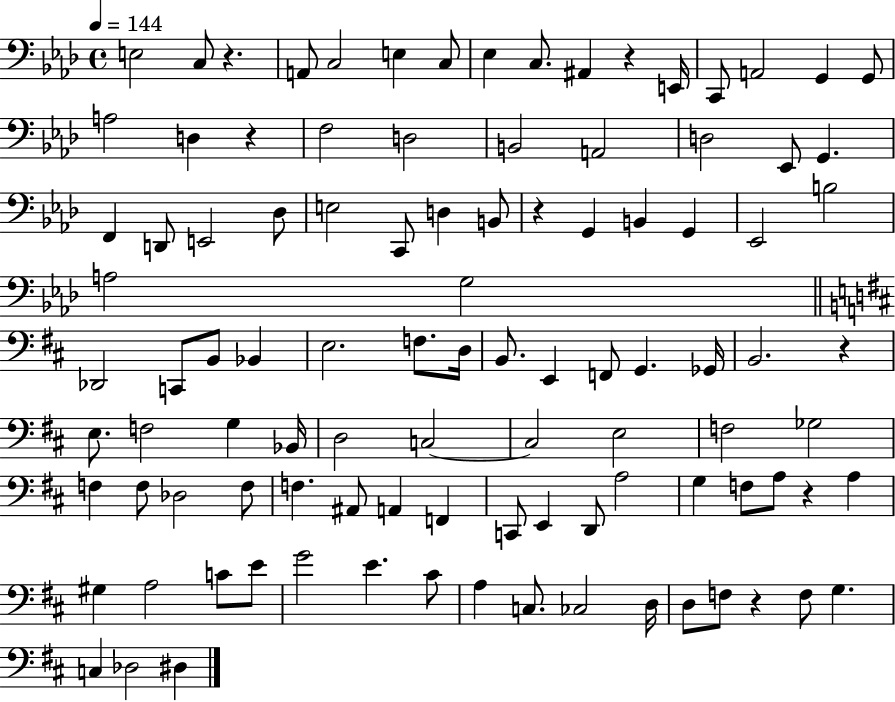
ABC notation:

X:1
T:
M:C
L:1/8
Q:1/4=144
K:Ab clef=bass
=E,4 C, z3 | =A,, C,4 =E,2 C, | E,2 C,3/2 ^A,,2 z2 =E,,/2 | C,, =A,,4 G,,2 G,, |
=A,4 =D,2 z2 | F,4 =D,4 | =B,,4 =A,,4 | =D,4 E,, G,,3 |
F,,2 =D,, =E,,4 _D, | =E,4 C,, =D,2 =B,, | z2 G,,2 =B,,2 G,,2 | E,,4 =B,4 |
=A,4 G,4 ||
K:D clef=bass
_D,,4 =C,, B,, _B,,2 | E,6 =F,3/2 D,/2 | B,,3/2 E,,2 =F,, G,,3 _G,,/2 | B,,6 z2 |
E,3/2 =F,4 G,2 _B,,/2 | D,4 =C,4- | =C,4 E,4 | =F,4 _G,4 |
=F,2 =F, _D,4 =F, | =F,3 ^A,, =A,,2 =F,,2 | =C,, E,,2 D,, A,4 | G,2 =F, A, z2 A,2 |
^G,2 A,4 =C E | G4 E3 C | A,2 =C,3/2 _C,4 D,/2 | D, =F, z2 =F, G,3 |
=C,2 _D,4 ^D,2 |]